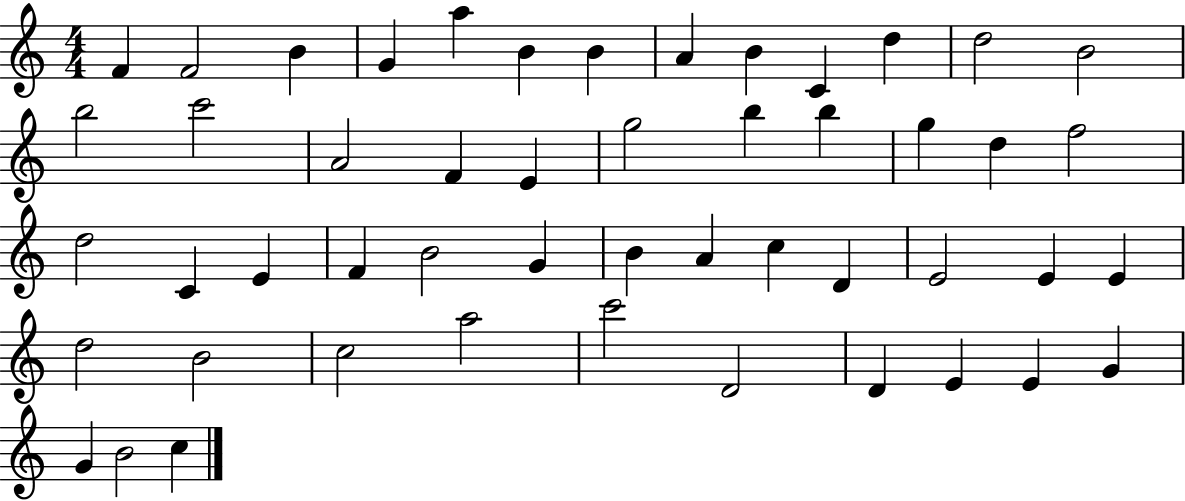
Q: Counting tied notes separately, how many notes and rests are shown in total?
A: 50